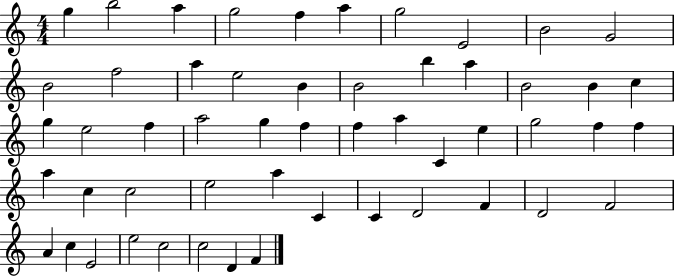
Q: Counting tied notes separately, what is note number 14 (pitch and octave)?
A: E5